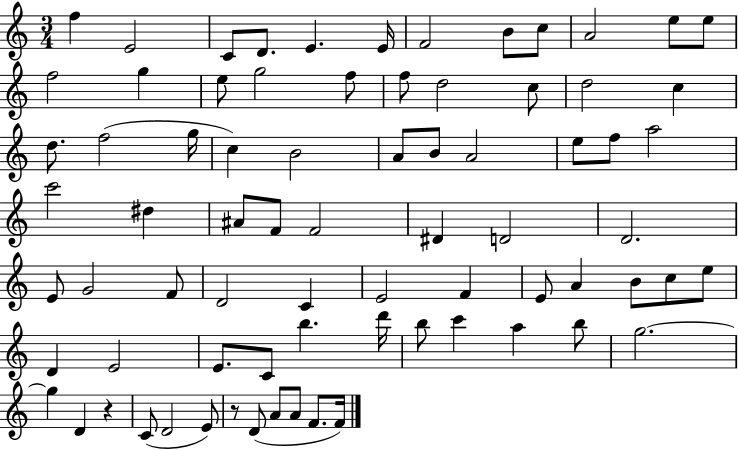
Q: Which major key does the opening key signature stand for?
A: C major